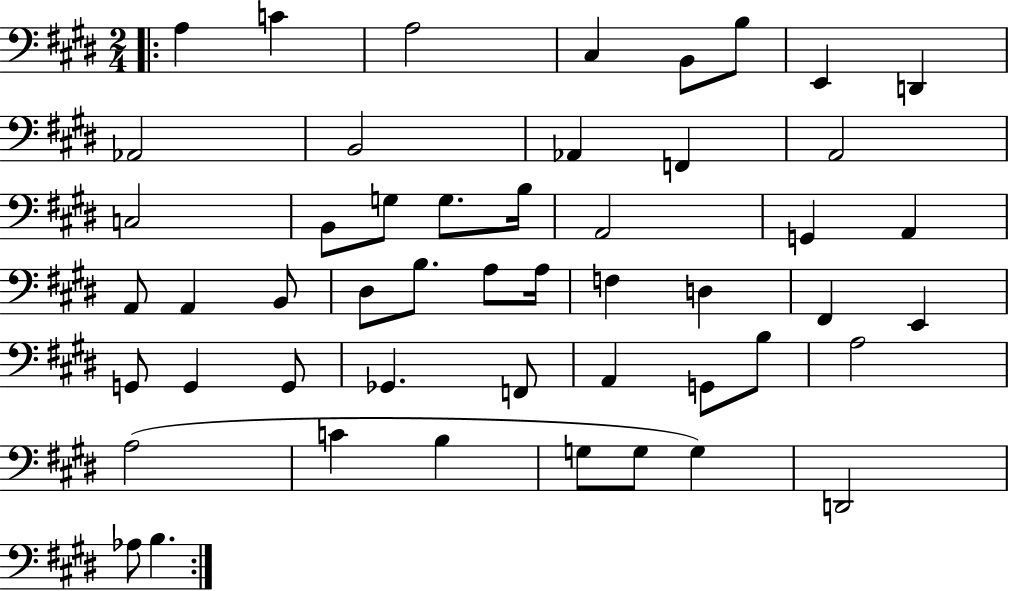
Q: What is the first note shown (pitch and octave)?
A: A3